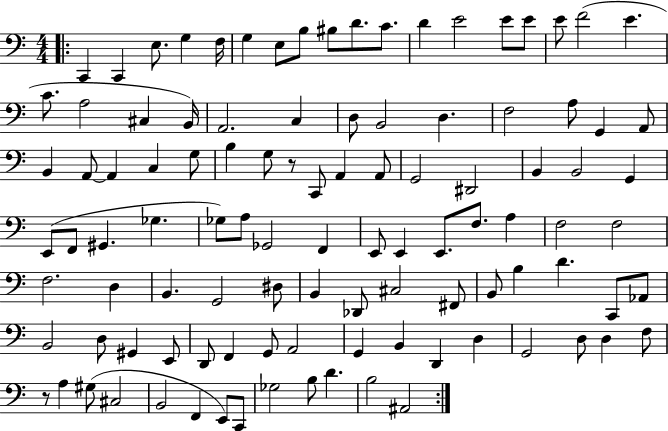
C2/q C2/q E3/e. G3/q F3/s G3/q E3/e B3/e B#3/e D4/e. C4/e. D4/q E4/h E4/e E4/e E4/e F4/h E4/q. C4/e. A3/h C#3/q B2/s A2/h. C3/q D3/e B2/h D3/q. F3/h A3/e G2/q A2/e B2/q A2/e A2/q C3/q G3/e B3/q G3/e R/e C2/e A2/q A2/e G2/h D#2/h B2/q B2/h G2/q E2/e F2/e G#2/q. Gb3/q. Gb3/e A3/e Gb2/h F2/q E2/e E2/q E2/e. F3/e. A3/q F3/h F3/h F3/h. D3/q B2/q. G2/h D#3/e B2/q Db2/e C#3/h F#2/e B2/e B3/q D4/q. C2/e Ab2/e B2/h D3/e G#2/q E2/e D2/e F2/q G2/e A2/h G2/q B2/q D2/q D3/q G2/h D3/e D3/q F3/e R/e A3/q G#3/e C#3/h B2/h F2/q E2/e C2/e Gb3/h B3/e D4/q. B3/h A#2/h